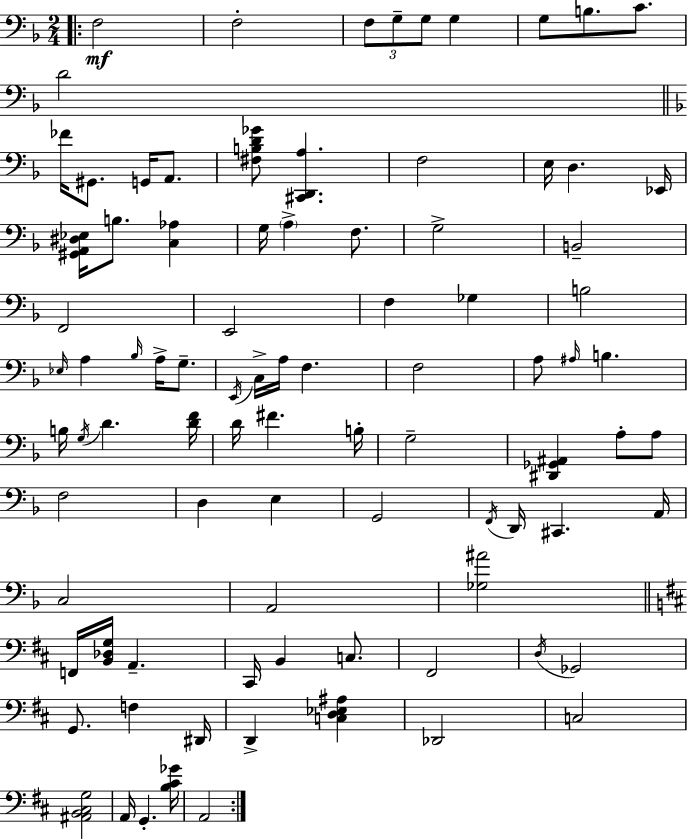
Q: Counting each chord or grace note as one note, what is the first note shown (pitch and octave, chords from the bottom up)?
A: F3